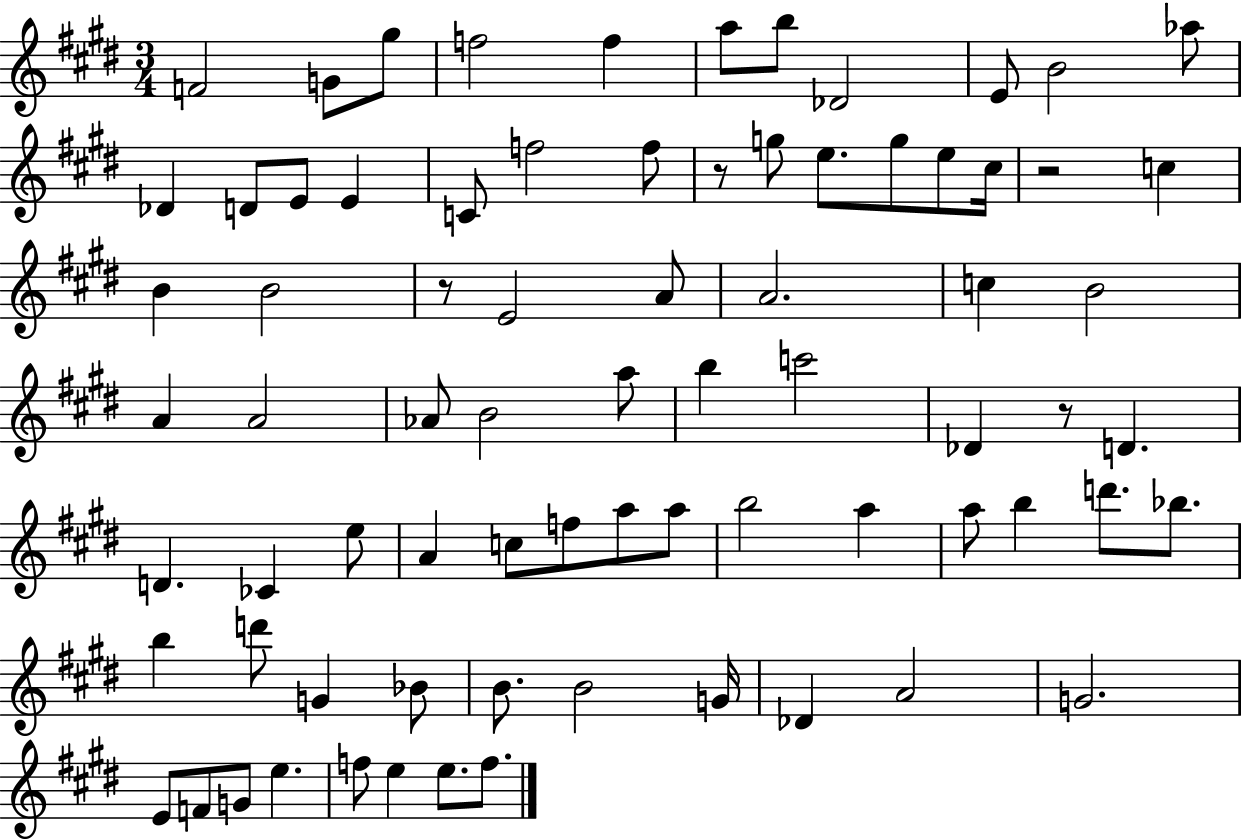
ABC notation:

X:1
T:
M:3/4
L:1/8
K:E
=F4 =G ^g | =f4 =f2 | a b _D4 | E B4 _a |
_D2 =D E E2 | =C =f4 =f | z =g e3/2 =g e c/2 | z4 =c2 |
B2 B4 | z E4 A | A6 | =c2 B4 |
A2 A4 | _A B4 =a | b2 =c'4 | _D2 z =D3 |
=D3 _C2 e | A2 =c =f a a | b4 a2 | a b2 =d'3/2 _b3/2 |
b2 =d' =G2 _B | B3/2 B4 =G/2 | _D2 A4 | =G6 |
E =F =G e3 | =f e2 e3/2 =f3/2 |]